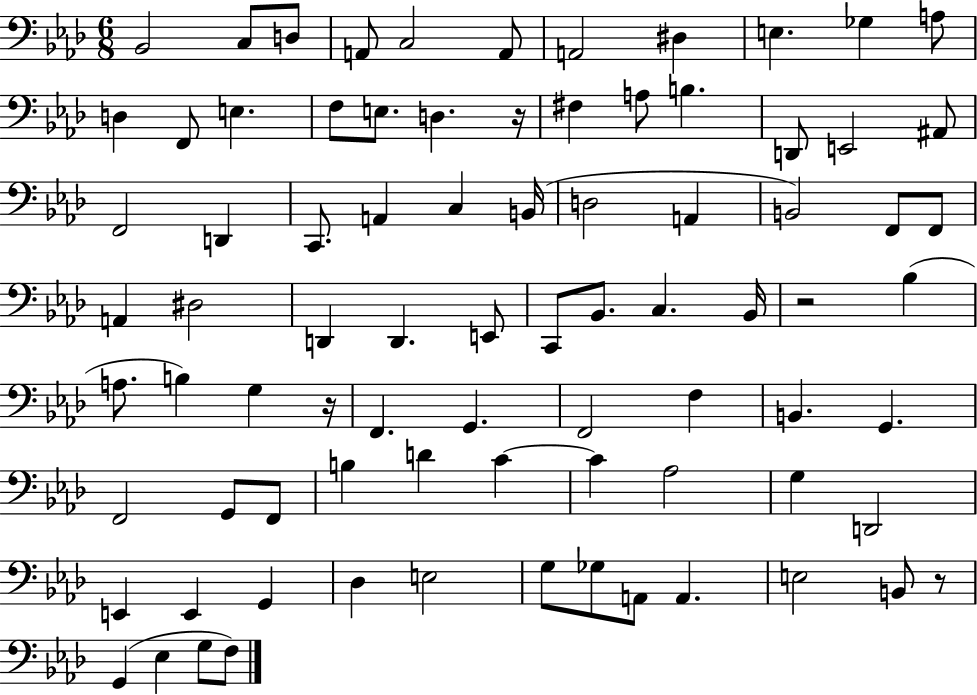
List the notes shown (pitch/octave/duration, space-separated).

Bb2/h C3/e D3/e A2/e C3/h A2/e A2/h D#3/q E3/q. Gb3/q A3/e D3/q F2/e E3/q. F3/e E3/e. D3/q. R/s F#3/q A3/e B3/q. D2/e E2/h A#2/e F2/h D2/q C2/e. A2/q C3/q B2/s D3/h A2/q B2/h F2/e F2/e A2/q D#3/h D2/q D2/q. E2/e C2/e Bb2/e. C3/q. Bb2/s R/h Bb3/q A3/e. B3/q G3/q R/s F2/q. G2/q. F2/h F3/q B2/q. G2/q. F2/h G2/e F2/e B3/q D4/q C4/q C4/q Ab3/h G3/q D2/h E2/q E2/q G2/q Db3/q E3/h G3/e Gb3/e A2/e A2/q. E3/h B2/e R/e G2/q Eb3/q G3/e F3/e